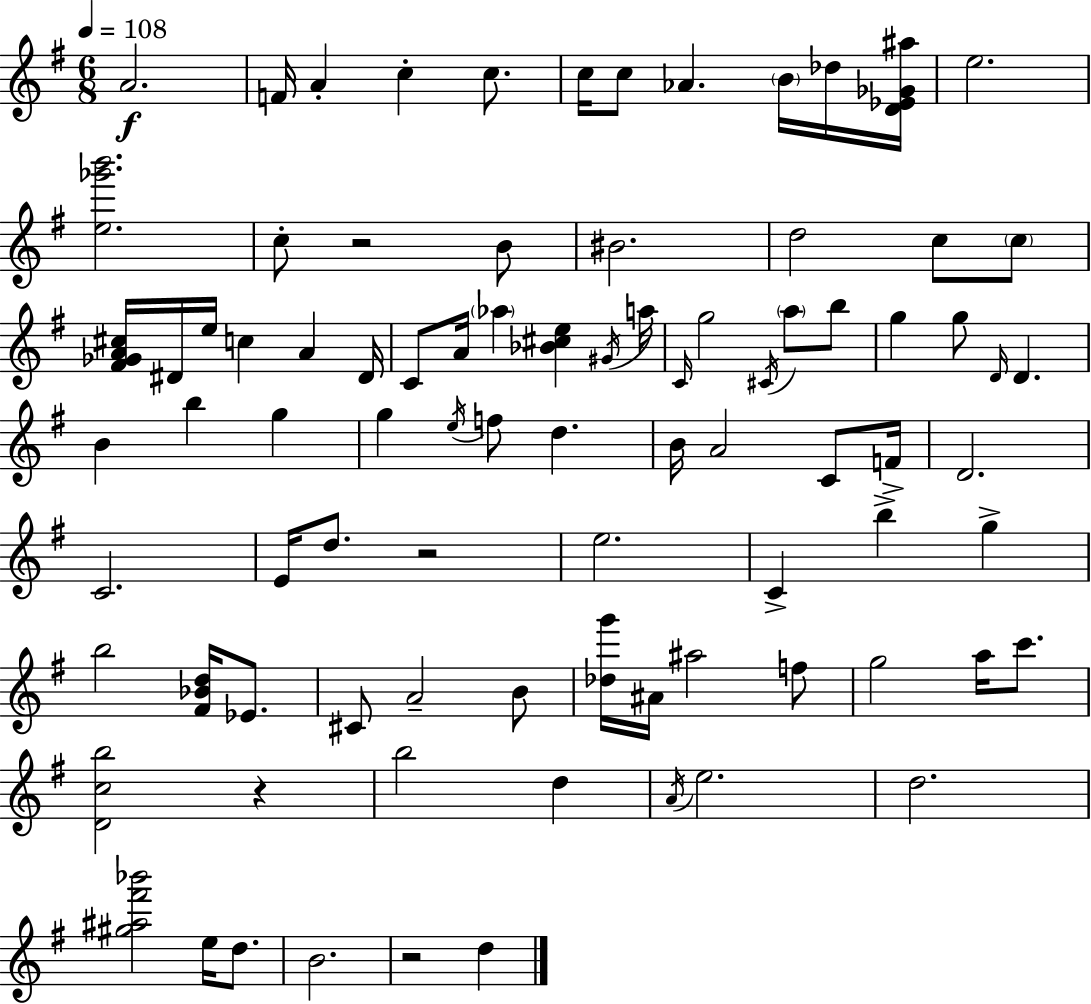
A4/h. F4/s A4/q C5/q C5/e. C5/s C5/e Ab4/q. B4/s Db5/s [D4,Eb4,Gb4,A#5]/s E5/h. [E5,Gb6,B6]/h. C5/e R/h B4/e B#4/h. D5/h C5/e C5/e [F#4,Gb4,A4,C#5]/s D#4/s E5/s C5/q A4/q D#4/s C4/e A4/s Ab5/q [Bb4,C#5,E5]/q {G#4/s} A5/s {C4/s} G5/h {C#4/s} A5/e B5/e G5/q G5/e {D4/s} D4/q. B4/q B5/q G5/q G5/q {E5/s} F5/e D5/q. B4/s A4/h C4/e F4/s D4/h. C4/h. E4/s D5/e. R/h E5/h. C4/q B5/q G5/q B5/h [F#4,Bb4,D5]/s Eb4/e. C#4/e A4/h B4/e [Db5,G6]/s A#4/s A#5/h F5/e G5/h A5/s C6/e. [D4,C5,B5]/h R/q B5/h D5/q {A4/s} E5/h. D5/h. [G#5,A#5,F#6,Bb6]/h E5/s D5/e. B4/h. R/h D5/q